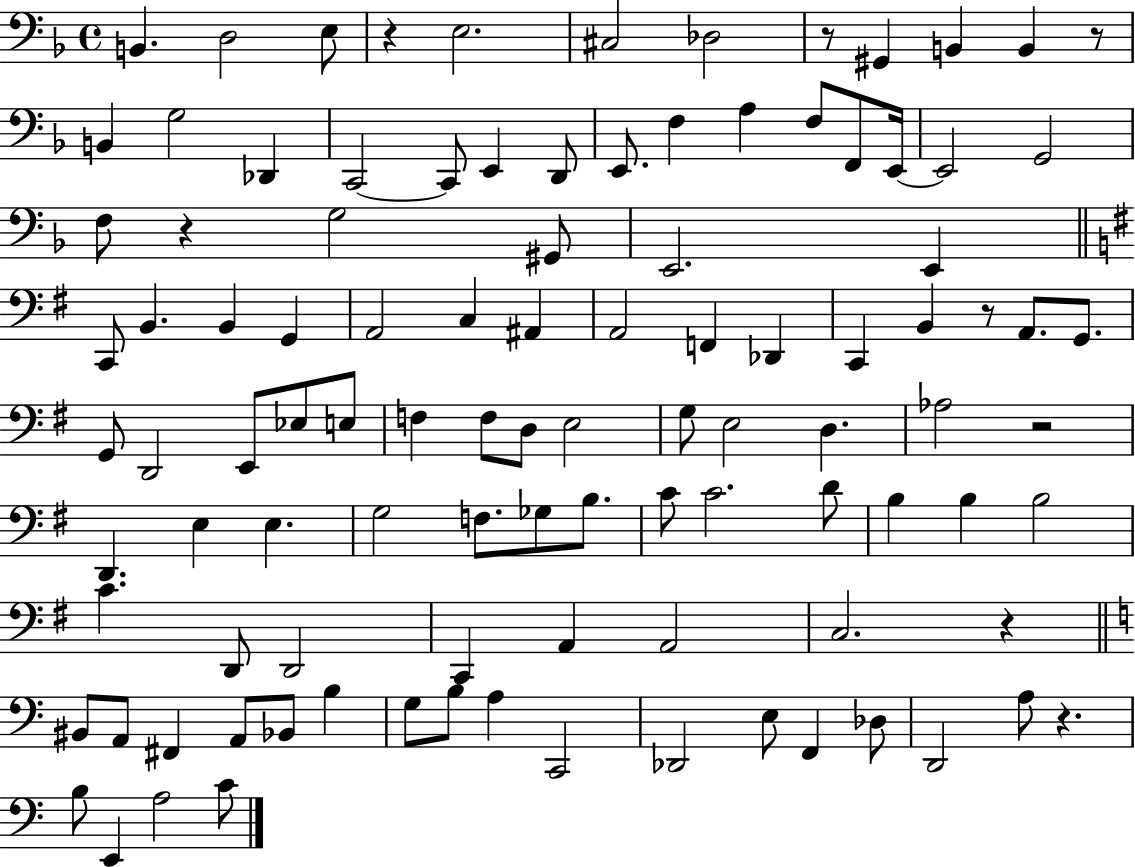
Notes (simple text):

B2/q. D3/h E3/e R/q E3/h. C#3/h Db3/h R/e G#2/q B2/q B2/q R/e B2/q G3/h Db2/q C2/h C2/e E2/q D2/e E2/e. F3/q A3/q F3/e F2/e E2/s E2/h G2/h F3/e R/q G3/h G#2/e E2/h. E2/q C2/e B2/q. B2/q G2/q A2/h C3/q A#2/q A2/h F2/q Db2/q C2/q B2/q R/e A2/e. G2/e. G2/e D2/h E2/e Eb3/e E3/e F3/q F3/e D3/e E3/h G3/e E3/h D3/q. Ab3/h R/h D2/q. E3/q E3/q. G3/h F3/e. Gb3/e B3/e. C4/e C4/h. D4/e B3/q B3/q B3/h C4/q. D2/e D2/h C2/q A2/q A2/h C3/h. R/q B#2/e A2/e F#2/q A2/e Bb2/e B3/q G3/e B3/e A3/q C2/h Db2/h E3/e F2/q Db3/e D2/h A3/e R/q. B3/e E2/q A3/h C4/e